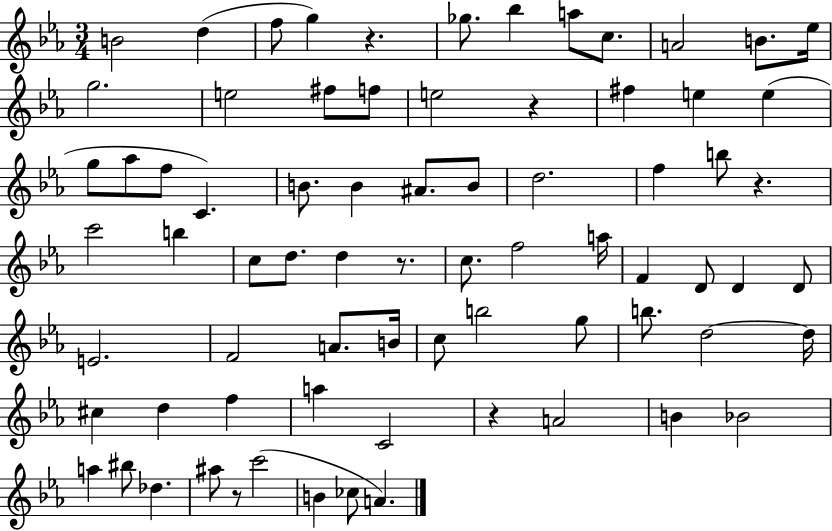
X:1
T:
M:3/4
L:1/8
K:Eb
=B4 (d2 | f g2) z3 | _g3/2 b2 =a c3/2 | =A4 =B3/2 e/2 |
g6 | =e4 ^f =f | =e4 z2 | ^f2 =e2 (=e2 |
g a f C3) | =B3/2 =B2 ^A3/2 =B | d6 | f2 =b z3 |
c'4 =b2 | c d3/2 d2 z3/2 | c3/2 f4 =a/2 | F2 D D2 D |
=E6 | F4 =A3/2 =B/2 | c =b4 g | =b3/2 d4- d/2 |
^c2 d2 f2 | =a2 C4 | z2 =A4 | =B2 _B4 |
=a2 ^b _d3 | ^a z (c'4 | =B2 _c =A3) |]